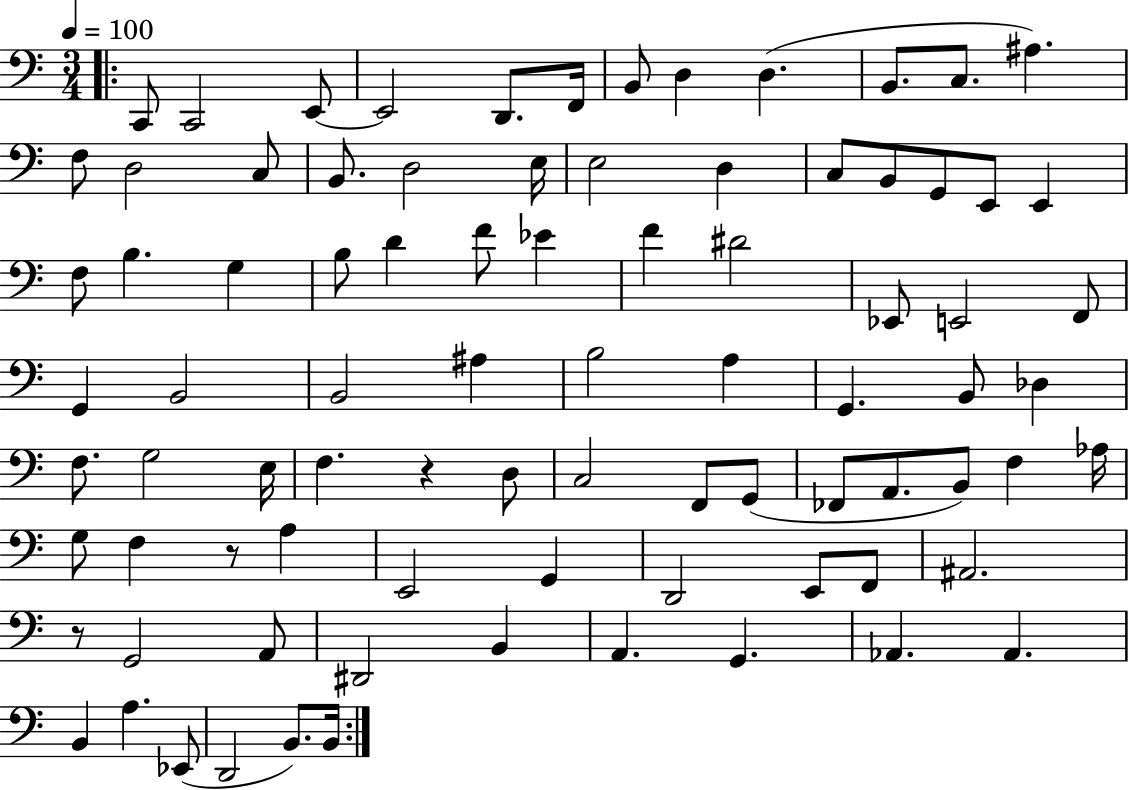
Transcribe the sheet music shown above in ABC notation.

X:1
T:
M:3/4
L:1/8
Q:1/4=100
K:C clef=bass
|: C,, C,,4 E,,- | E,,4 D,,3/2 F,,/2 | B,, D,2 (D,3 | B,,3/2 C,3/2 ^A,3) |
F, D,4 C, | B,,3/2 D,4 E,/2 | E,4 D,2 | C, B,, G,, E,, E,,2 |
F, B,3 G,2 | B, D2 F _E2 | F2 ^D4 | _E,, =E,,4 F,, |
G,,2 B,,4 | B,,4 ^A,2 | B,4 A,2 | G,,3 B,, _D,2 |
F,3/2 G,4 E,/2 | F,3 z2 D, | C,4 F,, (G,, | _F,, A,,3/2 B,,) =F,2 _A,/2 |
G, F,2 z A,2 | E,,4 G,,2 | D,,4 E,, F,, | ^A,,6 |
z G,,4 A,, | ^D,,4 B,,2 | A,,3 G,,3 | _A,,3 _A,,3 |
B,,2 A,3 (_E,, | D,,4 B,,3/2) B,,/2 :|